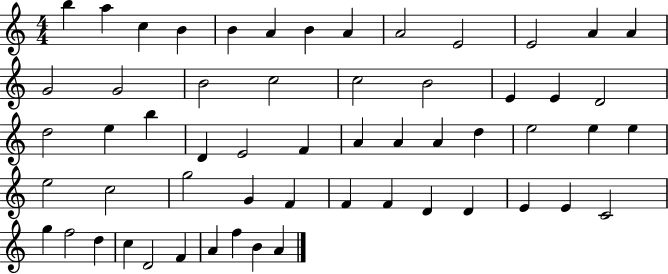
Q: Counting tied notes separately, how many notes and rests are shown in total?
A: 57